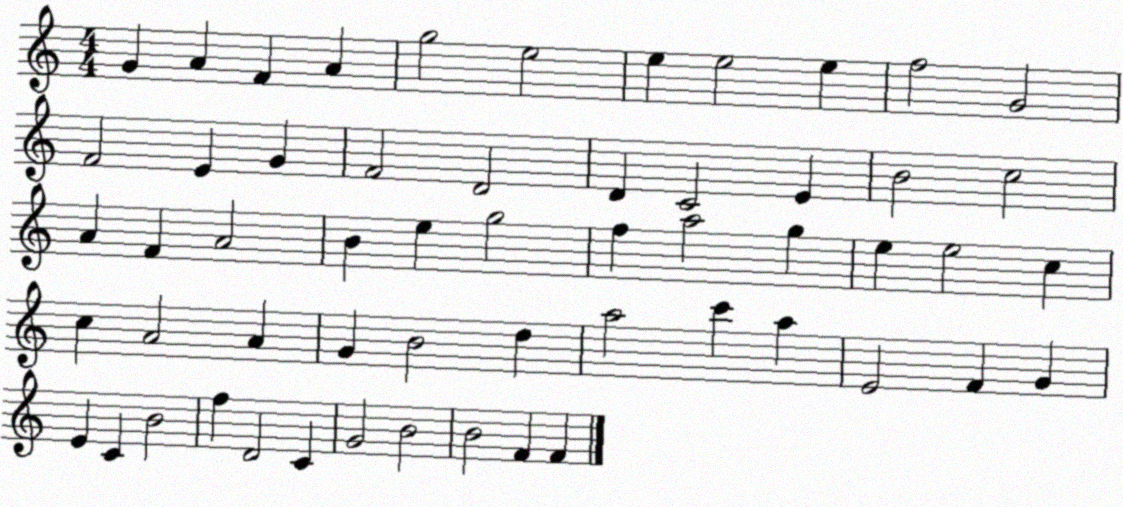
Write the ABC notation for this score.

X:1
T:
M:4/4
L:1/8
K:C
G2 A2 F2 A2 | g4 e4 | e2 e4 e2 | f4 G4 |
F4 E2 G2 | F4 D4 | D2 C4 E2 | B4 c4 |
A2 F2 A4 | B2 e2 g4 | f2 a4 g2 | e2 e4 c2 |
c2 A4 A2 | G2 B4 d2 | a4 c'2 a2 | E4 F2 G2 |
E2 C2 B4 | f2 D4 C2 | G4 B4 | B4 F2 F2 |]